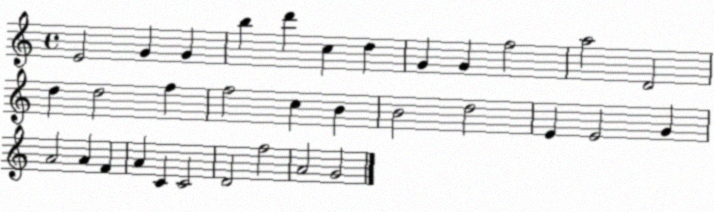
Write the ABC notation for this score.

X:1
T:
M:C
L:1/8
K:C
E4 G2 G2 | b2 d'2 c2 d2 | G2 G2 f4 | a4 D4 |
d2 d4 f2 | f4 c2 B2 | B4 d4 | E2 E4 G2 |
A4 A2 F2 | A2 C2 C4 | D4 f4 | A4 G4 |]